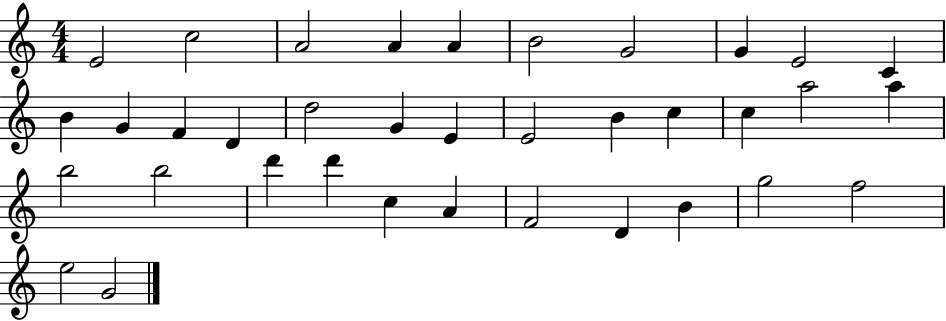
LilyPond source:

{
  \clef treble
  \numericTimeSignature
  \time 4/4
  \key c \major
  e'2 c''2 | a'2 a'4 a'4 | b'2 g'2 | g'4 e'2 c'4 | \break b'4 g'4 f'4 d'4 | d''2 g'4 e'4 | e'2 b'4 c''4 | c''4 a''2 a''4 | \break b''2 b''2 | d'''4 d'''4 c''4 a'4 | f'2 d'4 b'4 | g''2 f''2 | \break e''2 g'2 | \bar "|."
}